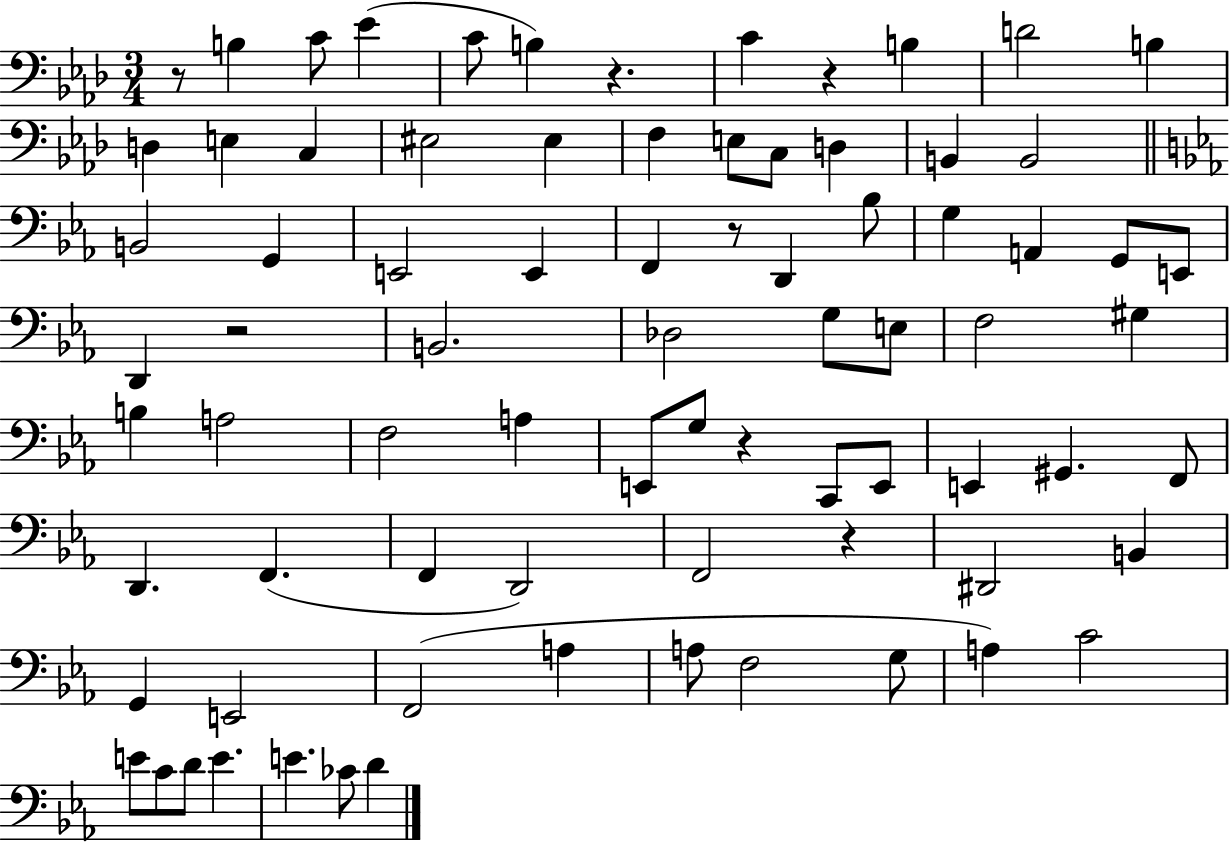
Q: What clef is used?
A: bass